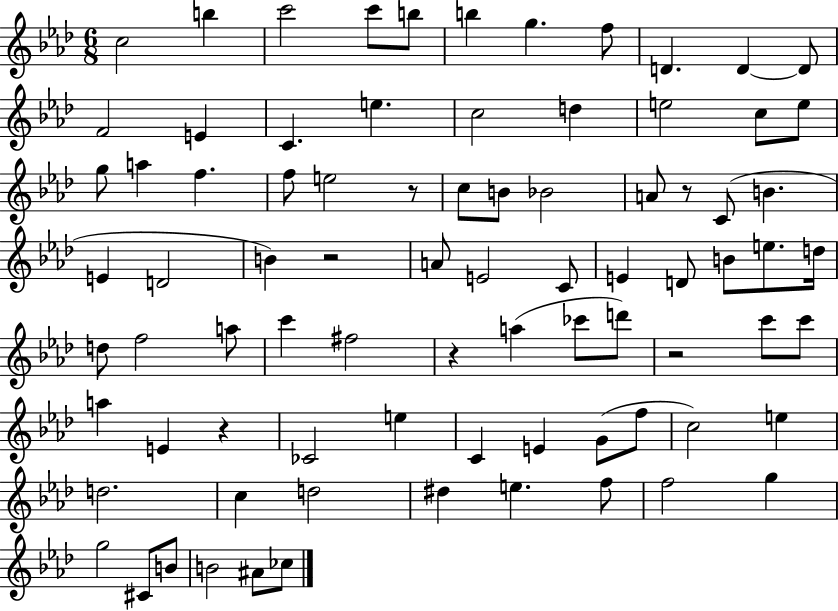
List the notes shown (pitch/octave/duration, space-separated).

C5/h B5/q C6/h C6/e B5/e B5/q G5/q. F5/e D4/q. D4/q D4/e F4/h E4/q C4/q. E5/q. C5/h D5/q E5/h C5/e E5/e G5/e A5/q F5/q. F5/e E5/h R/e C5/e B4/e Bb4/h A4/e R/e C4/e B4/q. E4/q D4/h B4/q R/h A4/e E4/h C4/e E4/q D4/e B4/e E5/e. D5/s D5/e F5/h A5/e C6/q F#5/h R/q A5/q Cb6/e D6/e R/h C6/e C6/e A5/q E4/q R/q Cb4/h E5/q C4/q E4/q G4/e F5/e C5/h E5/q D5/h. C5/q D5/h D#5/q E5/q. F5/e F5/h G5/q G5/h C#4/e B4/e B4/h A#4/e Cb5/e